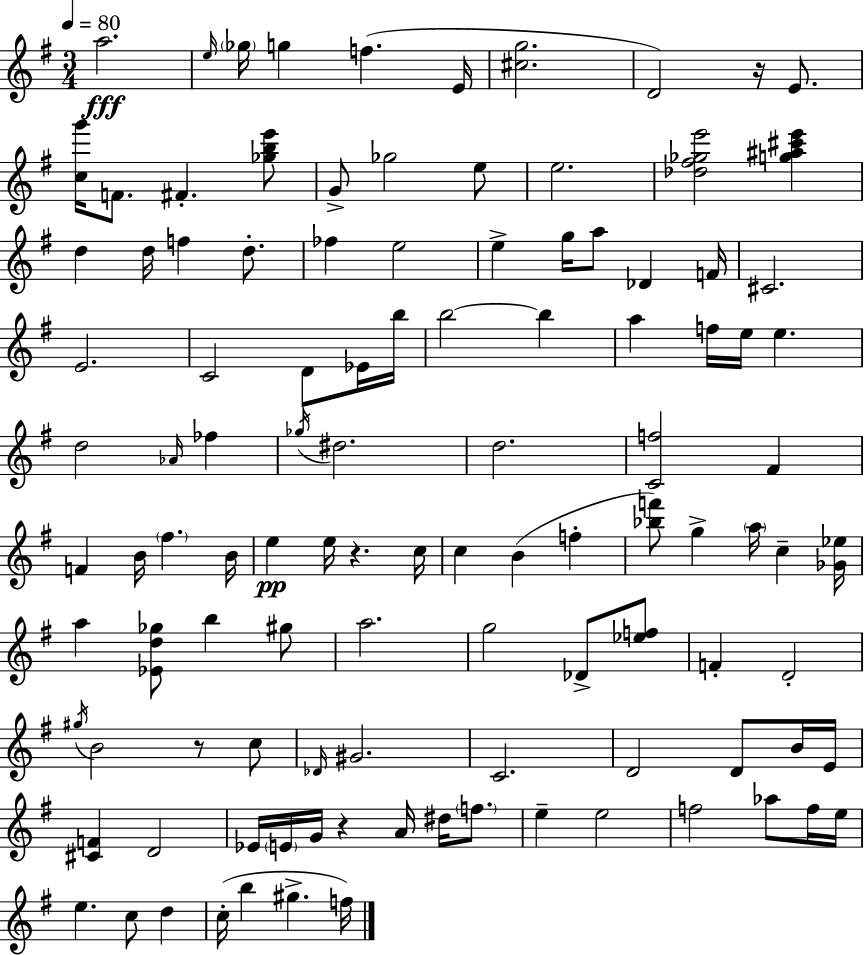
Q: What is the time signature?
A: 3/4